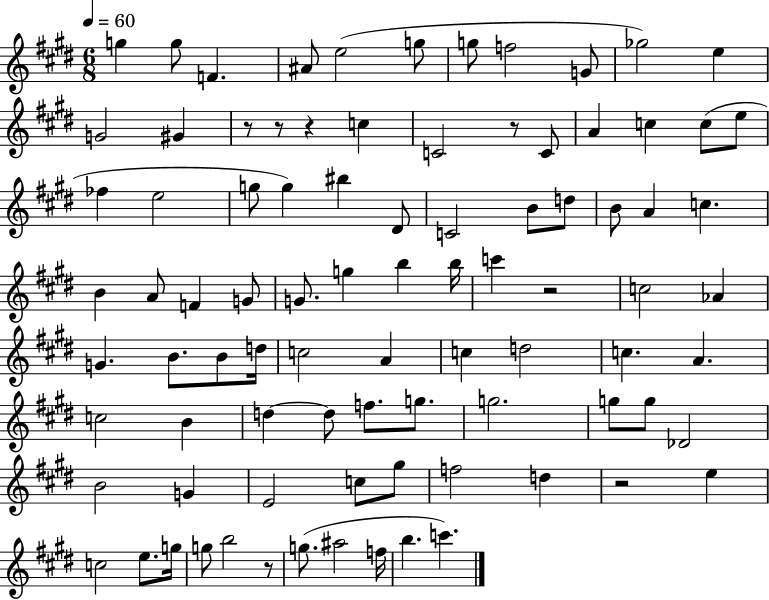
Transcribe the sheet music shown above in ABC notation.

X:1
T:
M:6/8
L:1/8
Q:1/4=60
K:E
=g2 =g =F3 | ^A (e4 =g | =g =f4 =G | _g4) e2 |
=G4 ^G2 | z z z2 =c2 | =C4 z =C | A2 =c2 (=c e |
_f2 e4 | =g =g2) ^b2 D | =C4 B =d | B A2 =c3 |
B2 A =F2 =G | =G3/2 =g2 b2 b/2 | =c'2 z4 | =c4 _A2 |
=G3 B3/2 B =d/2 | =c4 A2 | =c2 =d4 | =c3 A3 |
=c4 B2 | =d2- =d =f3/2 =g3/2 | =g6 | =g =g _D4 |
B4 =G2 | E4 =c g | =f4 =d2 | z4 e2 |
=c4 e3/2 =g/2 | =g b4 z | (=g3/2 ^a4 =f/2 | b3 =c'3) |]